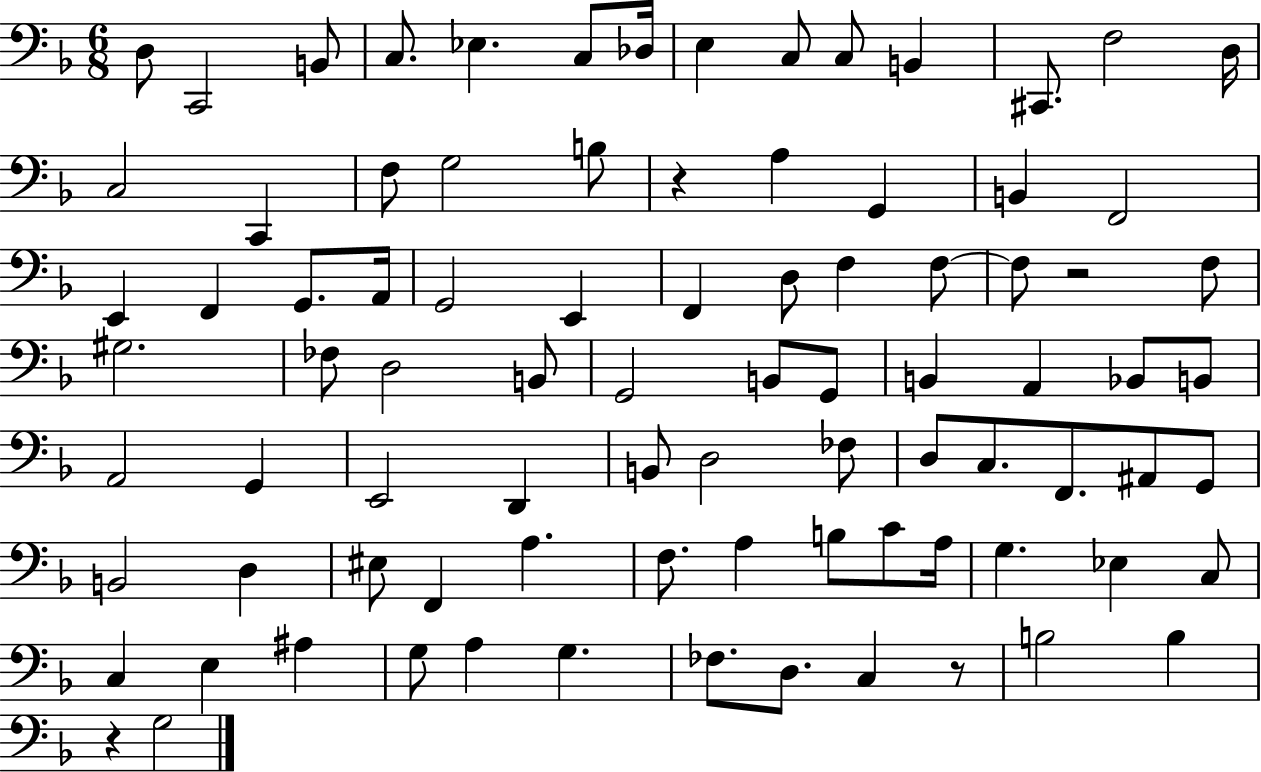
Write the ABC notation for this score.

X:1
T:
M:6/8
L:1/8
K:F clef=bass
D, C,,4 =B,, | C,3/2 _E,3 C, _D,/2 | E,2 C, C, =B,,2 | ^C,,3/2 F,4 D,/2 |
C,4 C,,2 | F, G,4 =B, | z2 A,2 G,,2 | =B,,2 F,,4 |
E,,2 F,,2 G,,3/2 A,,/2 | G,,4 E,,2 | F,,2 D, F,2 F,- | F, z4 F, |
^G,6 | _F, D,4 =B,, | G,,4 =B,, G,, | =B,,2 A,,2 _B,, =B,, |
A,,4 G,,2 | E,,4 D,,2 | =B,, D,4 _F, | D, C,3/2 F,,3/2 ^A,, G,, |
=B,,4 D,2 | ^E, F,,2 A,3 | F,3/2 A,2 =B, C A,/2 | G,3 _E,2 C, |
C,2 E,2 ^A,2 | G, A,2 G,3 | _F,3/2 D,3/2 C,2 z | =B,4 =B,2 |
z2 G,4 |]